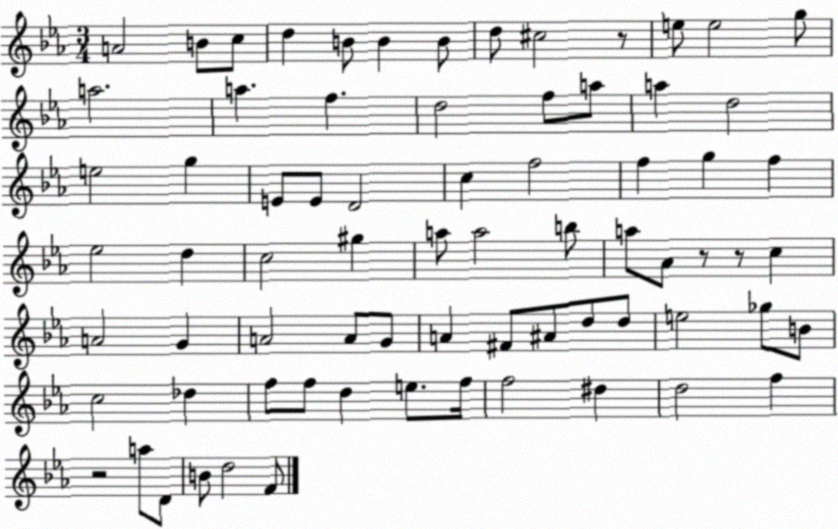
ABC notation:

X:1
T:
M:3/4
L:1/8
K:Eb
=A4 =B c | d2 =B =B2 =B | d ^c4 z | =e =e4 g |
=a6 | =a3 f3 | d4 f =a | =a2 d4 |
=e4 g2 | =E =E D4 | c2 f4 | f2 g2 f2 |
e4 d2 | c4 ^g2 | =a =a4 =b | =a _A z z c2 |
=A4 G2 | =A4 =A G | =A2 ^F ^A d d | =e4 _g =B |
c4 _d2 | f f d2 =e3/2 f/2 | f4 ^d2 | d4 f2 |
z4 =a D | =B d4 F |]